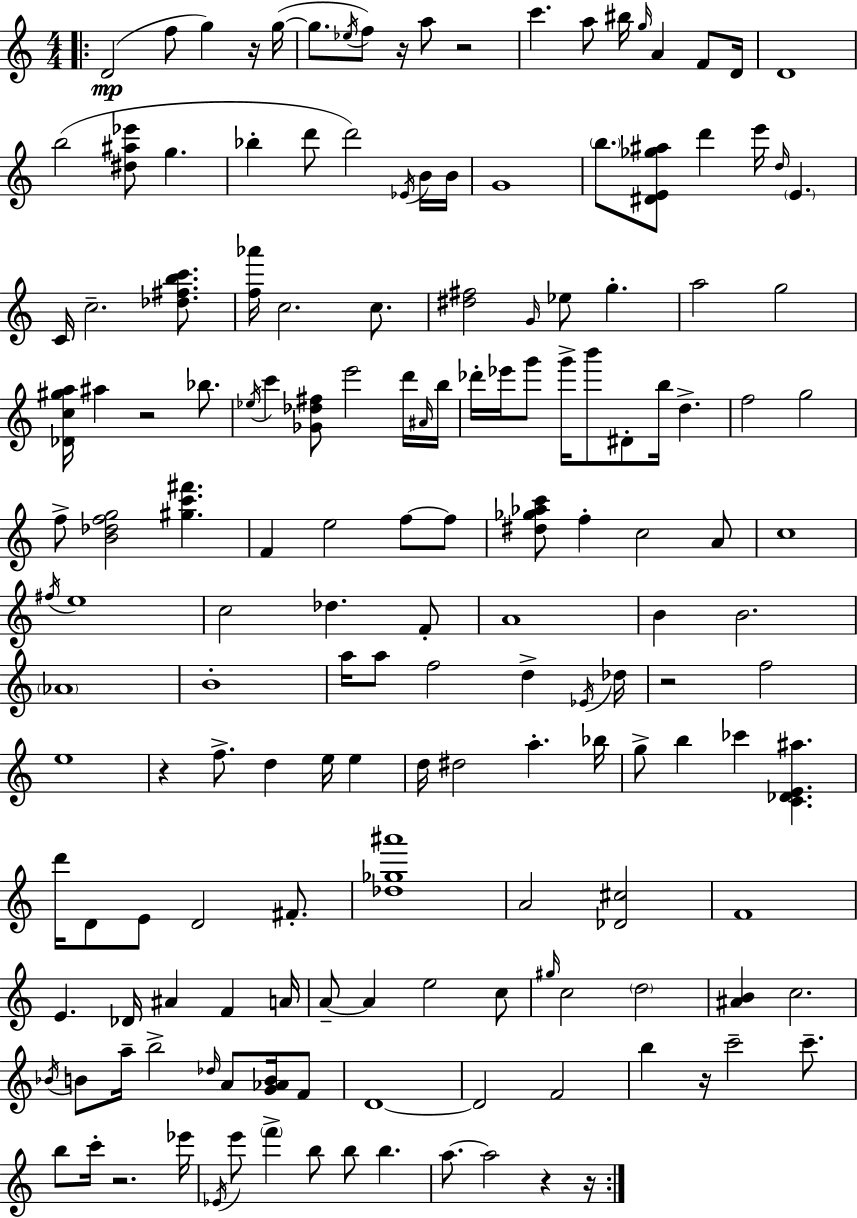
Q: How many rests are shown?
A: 10